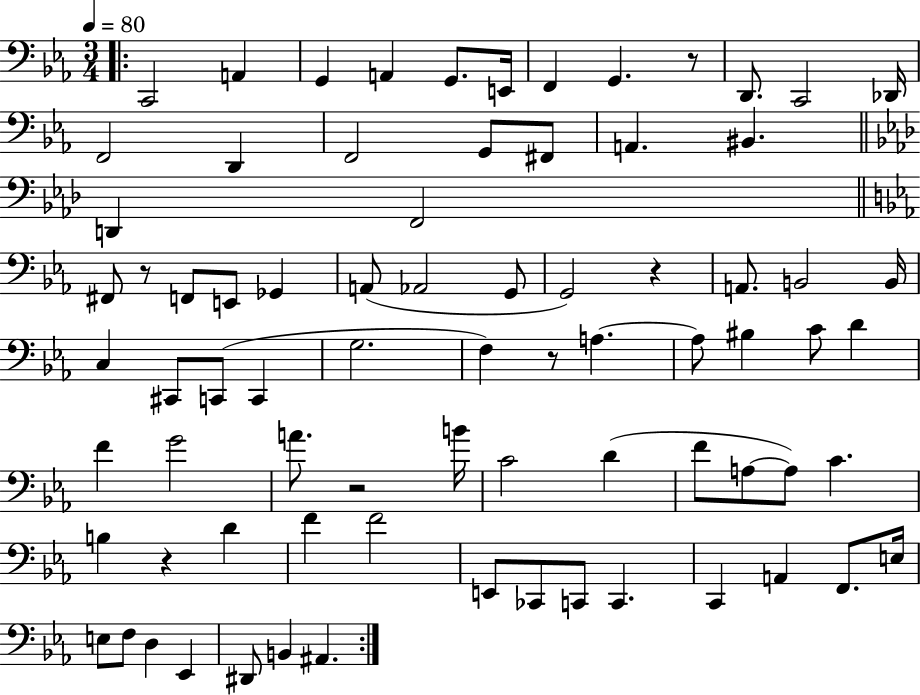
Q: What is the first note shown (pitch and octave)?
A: C2